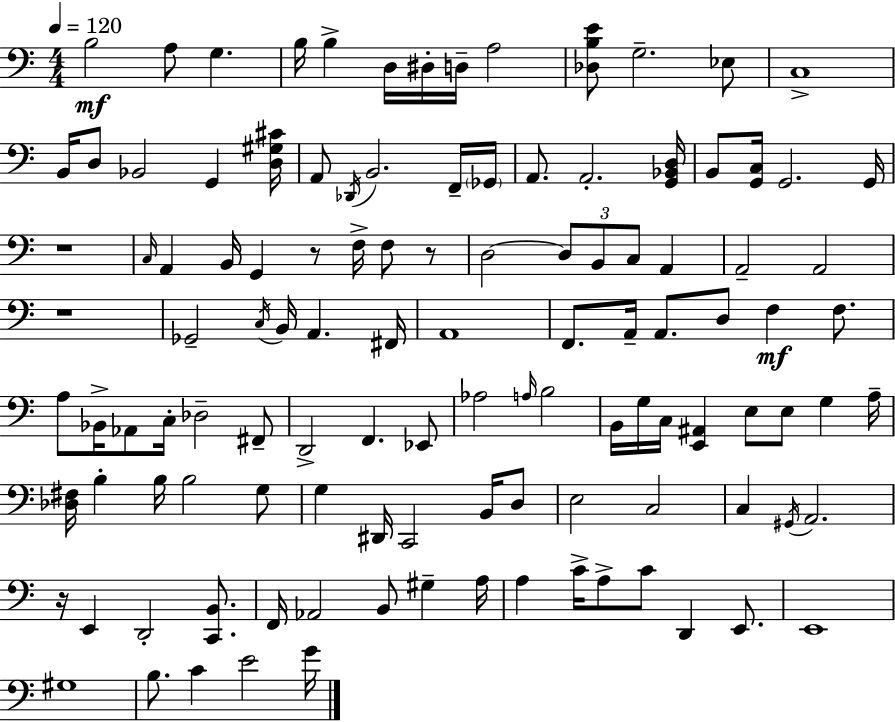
{
  \clef bass
  \numericTimeSignature
  \time 4/4
  \key a \minor
  \tempo 4 = 120
  b2\mf a8 g4. | b16 b4-> d16 dis16-. d16-- a2 | <des b e'>8 g2.-- ees8 | c1-> | \break b,16 d8 bes,2 g,4 <d gis cis'>16 | a,8 \acciaccatura { des,16 } b,2. f,16-- \parenthesize ges,16 | a,8. a,2.-. <g, bes, d>16 | b,8 <g, c>16 g,2. g,16 | \break r1 | \grace { c16 } a,4 b,16 g,4 r8 f16-> f8 r8 | d2~ \tuplet 3/2 { d8 b,8 c8 } a,4 | a,2-- a,2 | \break r1 | ges,2-- \acciaccatura { c16 } b,16 a,4. fis,16 | a,1 | f,8. a,16-- a,8. d8 f4\mf f8. | \break a8 bes,16-> aes,8 c16-. des2-- fis,8-- | d,2-> f,4. ees,8 | aes2 \grace { a16 } b2 | b,16 g16 c16 <e, ais,>4 e8 e8 g4 a16-- | \break <des fis>16 b4-. b16 b2 g8 | g4 dis,16 c,2 b,16 d8 | e2 c2 | c4 \acciaccatura { gis,16 } a,2. | \break r16 e,4 d,2-. <c, b,>8. | f,16 aes,2 b,8 gis4-- a16 | a4 c'16-> a8-> c'8 d,4 e,8. | e,1 | \break gis1 | b8. c'4 e'2 g'16 | \bar "|."
}